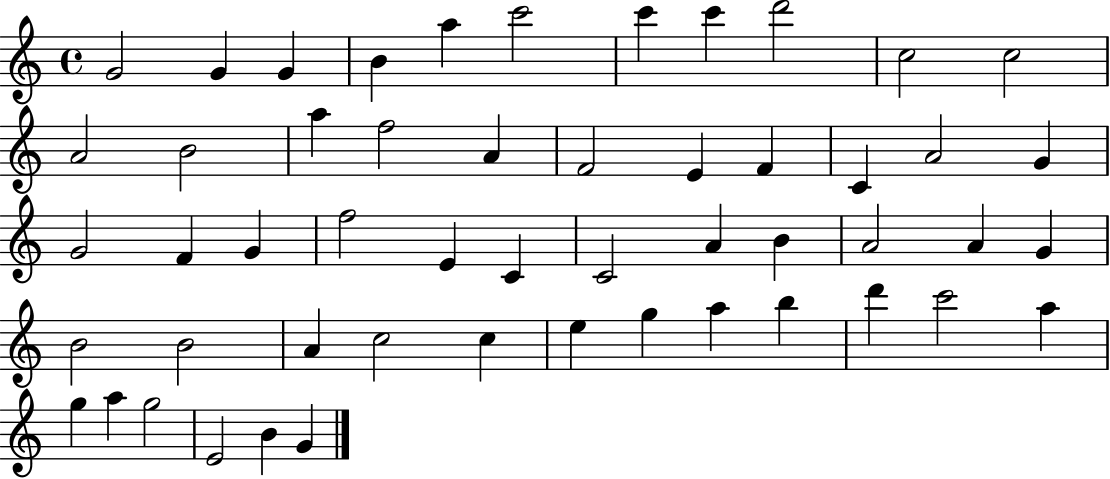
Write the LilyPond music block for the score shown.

{
  \clef treble
  \time 4/4
  \defaultTimeSignature
  \key c \major
  g'2 g'4 g'4 | b'4 a''4 c'''2 | c'''4 c'''4 d'''2 | c''2 c''2 | \break a'2 b'2 | a''4 f''2 a'4 | f'2 e'4 f'4 | c'4 a'2 g'4 | \break g'2 f'4 g'4 | f''2 e'4 c'4 | c'2 a'4 b'4 | a'2 a'4 g'4 | \break b'2 b'2 | a'4 c''2 c''4 | e''4 g''4 a''4 b''4 | d'''4 c'''2 a''4 | \break g''4 a''4 g''2 | e'2 b'4 g'4 | \bar "|."
}